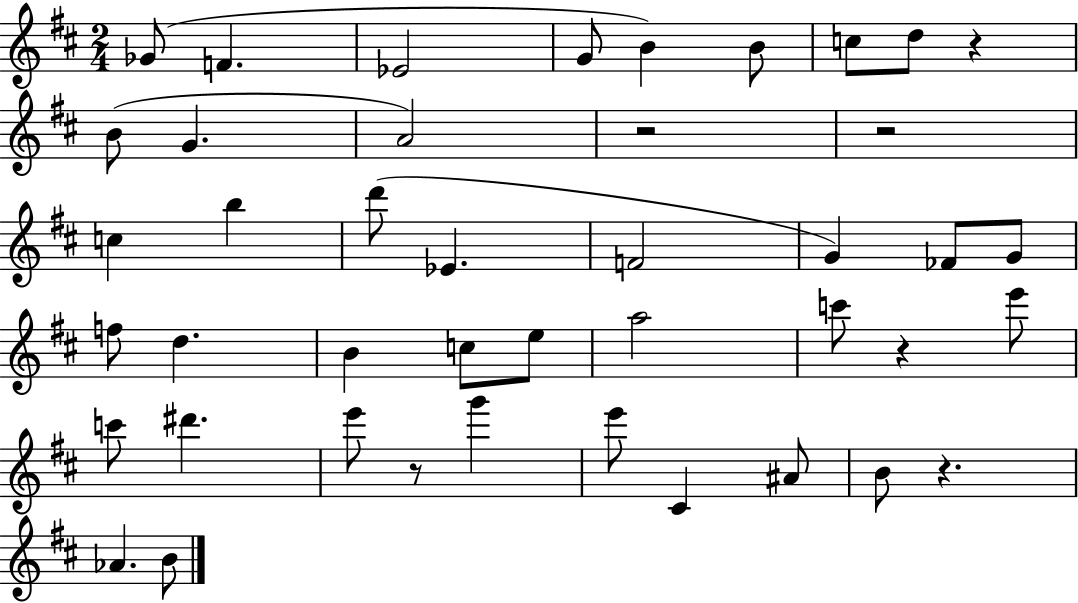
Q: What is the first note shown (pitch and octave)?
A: Gb4